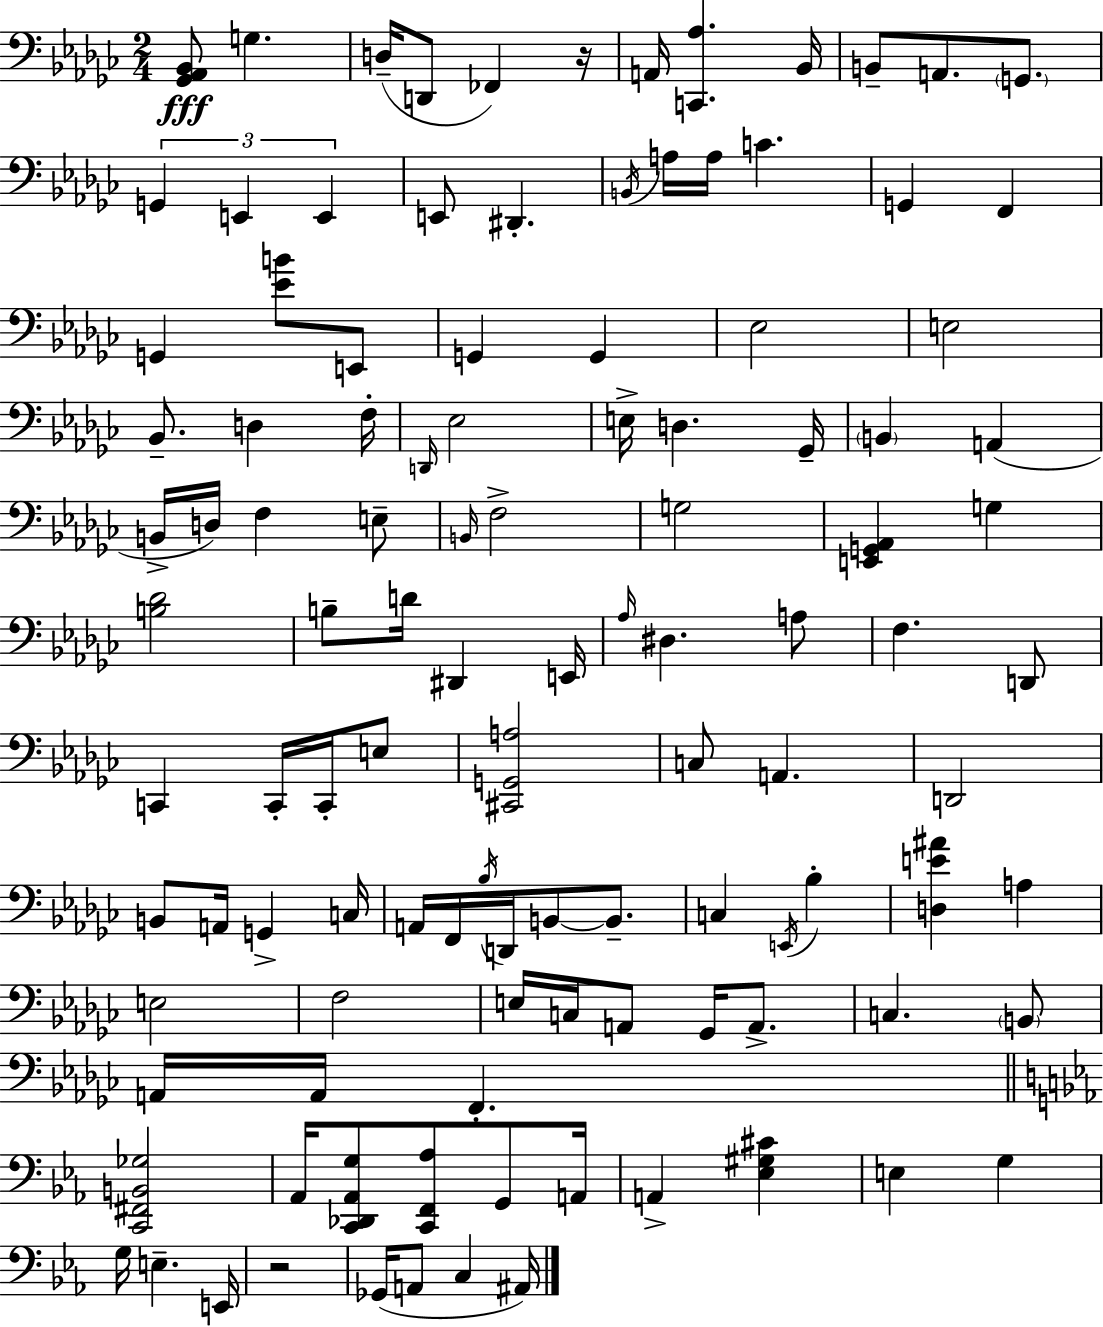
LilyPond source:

{
  \clef bass
  \numericTimeSignature
  \time 2/4
  \key ees \minor
  <ges, aes, bes,>8\fff g4. | d16--( d,8 fes,4) r16 | a,16 <c, aes>4. bes,16 | b,8-- a,8. \parenthesize g,8. | \break \tuplet 3/2 { g,4 e,4 e,4 } | e,8 dis,4.-. | \acciaccatura { b,16 } a16 a16 c'4. | g,4 f,4 | \break g,4 <ees' b'>8 e,8 | g,4 g,4 | ees2 | e2 | \break bes,8.-- d4 f16-. | \grace { d,16 } ees2 | e16-> d4. ges,16-- | \parenthesize b,4 a,4( | \break b,16-> d16) f4 e8-- | \grace { b,16 } f2-> | g2 | <e, g, aes,>4 g4 | \break <b des'>2 | b8-- d'16 dis,4 e,16 | \grace { aes16 } dis4. a8 | f4. d,8 | \break c,4 c,16-. c,16-. e8 | <cis, g, a>2 | c8 a,4. | d,2 | \break b,8 a,16 g,4-> c16 | a,16 f,16 \acciaccatura { bes16 } d,16 b,8~ b,8.-- | c4 \acciaccatura { e,16 } bes4-. | <d e' ais'>4 a4 | \break e2 | f2 | e16 c16 a,8 ges,16 a,8.-> | c4. \parenthesize b,8 | \break a,16 a,16 f,4.-. | \bar "||" \break \key ees \major <c, fis, b, ges>2 | aes,16 <c, des, aes, g>8 <c, f, aes>8 g,8 a,16 | a,4-> <ees gis cis'>4 | e4 g4 | \break g16 e4.-- e,16 | r2 | ges,16( a,8 c4 ais,16) | \bar "|."
}